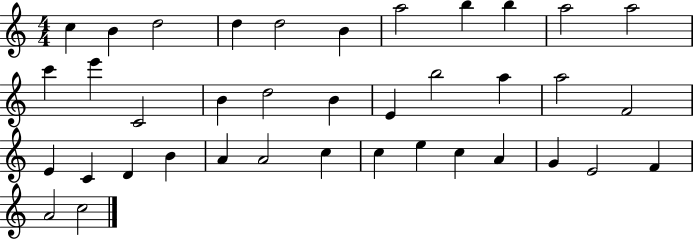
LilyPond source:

{
  \clef treble
  \numericTimeSignature
  \time 4/4
  \key c \major
  c''4 b'4 d''2 | d''4 d''2 b'4 | a''2 b''4 b''4 | a''2 a''2 | \break c'''4 e'''4 c'2 | b'4 d''2 b'4 | e'4 b''2 a''4 | a''2 f'2 | \break e'4 c'4 d'4 b'4 | a'4 a'2 c''4 | c''4 e''4 c''4 a'4 | g'4 e'2 f'4 | \break a'2 c''2 | \bar "|."
}